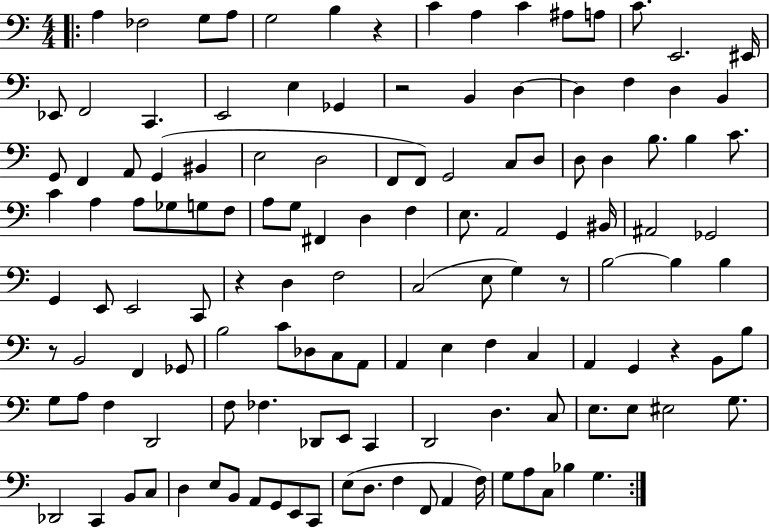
X:1
T:
M:4/4
L:1/8
K:C clef=bass
|: A,2 _F,4 G, A, | G,4 B,2 z2 | C2 A,2 C2 ^A, =A, | C3/2 E,,6 ^E,,/2 |
_E,, F,,4 C,,3 | E,,4 E,2 _G,,2 | z4 B,,2 D,2- | D,2 F,2 D,2 B,,2 |
G,, F,,2 A,, (G,,2 ^B,,2 | E,4 D,4 | F,, F,,) G,,4 C, D, | D, D,2 B,3/2 B,2 C3/2 |
C2 A,2 A, _G, =G, F, | A, G, ^F,,2 D,2 =F,2 | E,3/2 A,,4 G,,2 ^B,,/2 | ^A,,4 _G,,4 |
G,,2 E,, E,,4 C,, | z2 D,2 F,4 | (C,4 E, G,2) z | B,4- B,2 B,2 |
z B,,4 F,,2 _G,, | B,4 C _D, C, A,, | A,,2 E,2 F,2 C,2 | A,,2 G,,2 z2 B,, B, |
G, A, F,2 D,,4 | F, _F,3 _D,, E,, C,,2 | D,,4 D,3 C, | E,3/2 E, ^E,4 G,3/2 |
_D,,4 C,,2 B,, C, | D,2 E, B,, A,, G,, E,, C,, | (E, D,3/2 F,2 F,, A,,2 F,/2) | G, A, C, _B,2 G,3 :|